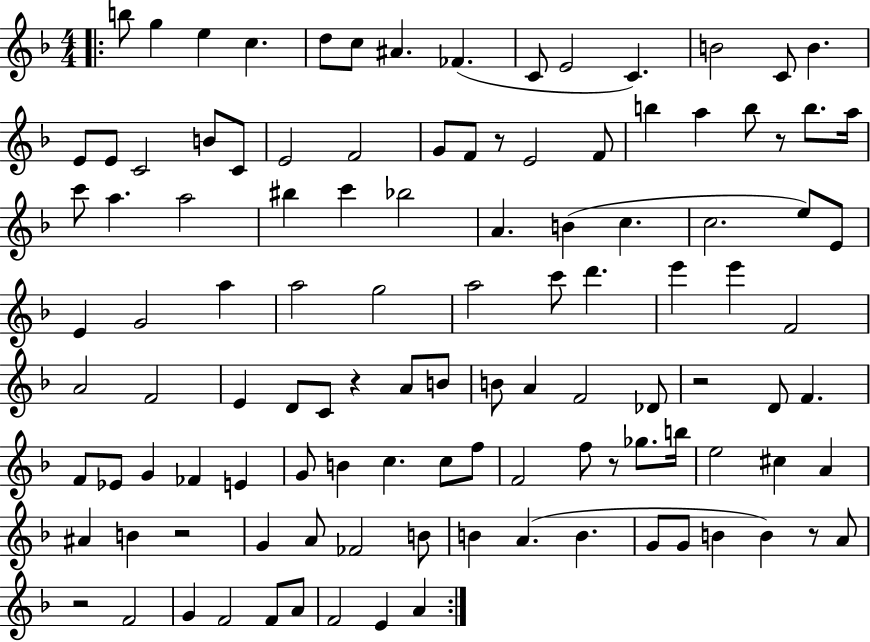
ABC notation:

X:1
T:
M:4/4
L:1/8
K:F
|: =b g2 e2 c3 | d c ^A3 (_F3 | C E4 C3) | =B4 C =B3 |
E E C4 =B C | E4 F4 | G F z E4 F | =b2 a2 =b z =b3/2 a/2 |
c' a3 a4 | ^b2 c'2 _b4 | A3 (=B2 c3 | c6 e) E |
E2 G4 a2 | a4 g4 | a4 c' d'3 | e'2 e'2 F4 |
A4 F4 | E2 D C z2 A =B | =B A2 F4 _D | z4 D F3 |
F _E G2 _F2 =E2 | G =B2 c3 c f | F4 f z _g3/2 =b/2 | e4 ^c2 A2 |
^A2 =B2 z4 | G2 A _F4 =B | =B2 (A3 =B3 | G G =B2 =B2) z A |
z4 F4 | G2 F4 F A | F4 E2 A2 :|